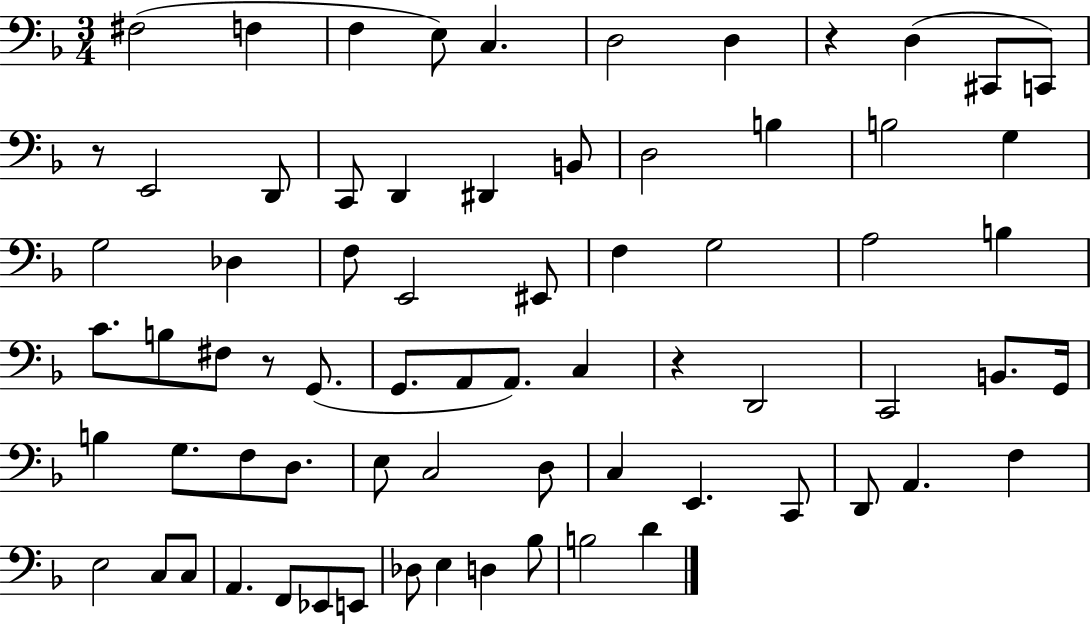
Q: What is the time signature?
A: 3/4